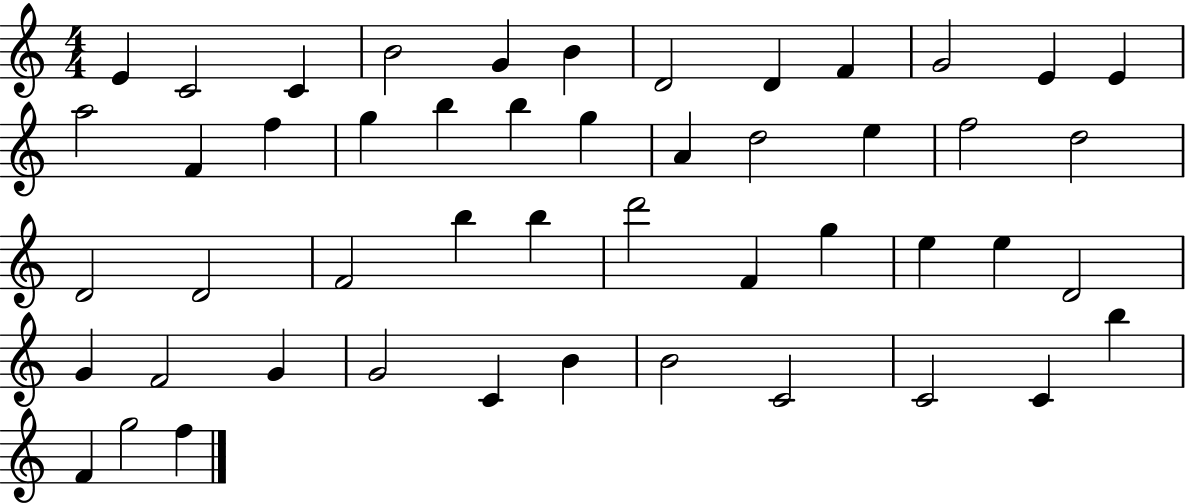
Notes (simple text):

E4/q C4/h C4/q B4/h G4/q B4/q D4/h D4/q F4/q G4/h E4/q E4/q A5/h F4/q F5/q G5/q B5/q B5/q G5/q A4/q D5/h E5/q F5/h D5/h D4/h D4/h F4/h B5/q B5/q D6/h F4/q G5/q E5/q E5/q D4/h G4/q F4/h G4/q G4/h C4/q B4/q B4/h C4/h C4/h C4/q B5/q F4/q G5/h F5/q